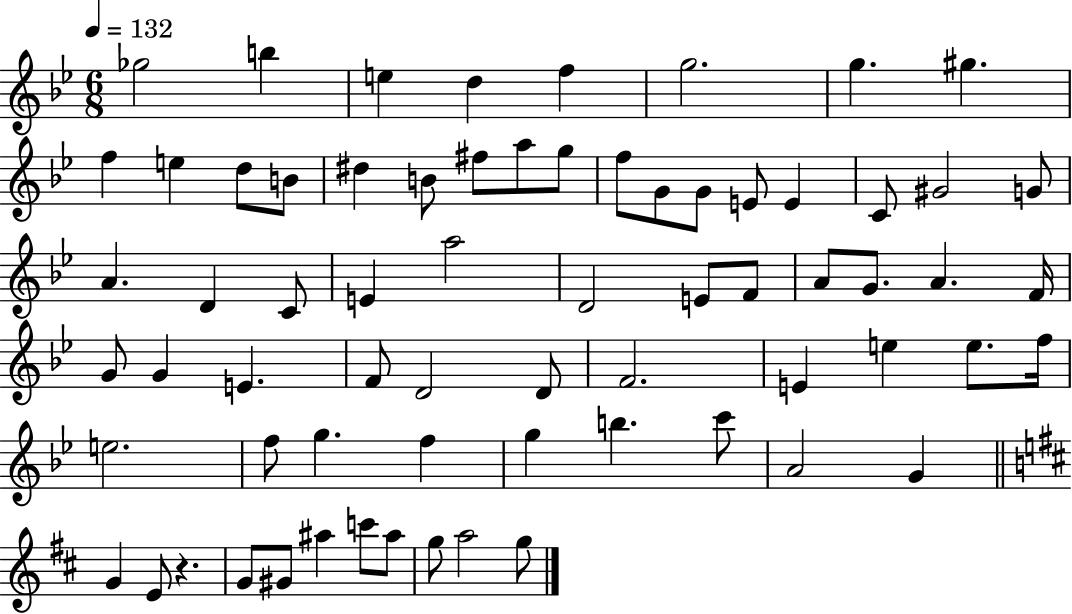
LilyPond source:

{
  \clef treble
  \numericTimeSignature
  \time 6/8
  \key bes \major
  \tempo 4 = 132
  ges''2 b''4 | e''4 d''4 f''4 | g''2. | g''4. gis''4. | \break f''4 e''4 d''8 b'8 | dis''4 b'8 fis''8 a''8 g''8 | f''8 g'8 g'8 e'8 e'4 | c'8 gis'2 g'8 | \break a'4. d'4 c'8 | e'4 a''2 | d'2 e'8 f'8 | a'8 g'8. a'4. f'16 | \break g'8 g'4 e'4. | f'8 d'2 d'8 | f'2. | e'4 e''4 e''8. f''16 | \break e''2. | f''8 g''4. f''4 | g''4 b''4. c'''8 | a'2 g'4 | \break \bar "||" \break \key b \minor g'4 e'8 r4. | g'8 gis'8 ais''4 c'''8 ais''8 | g''8 a''2 g''8 | \bar "|."
}